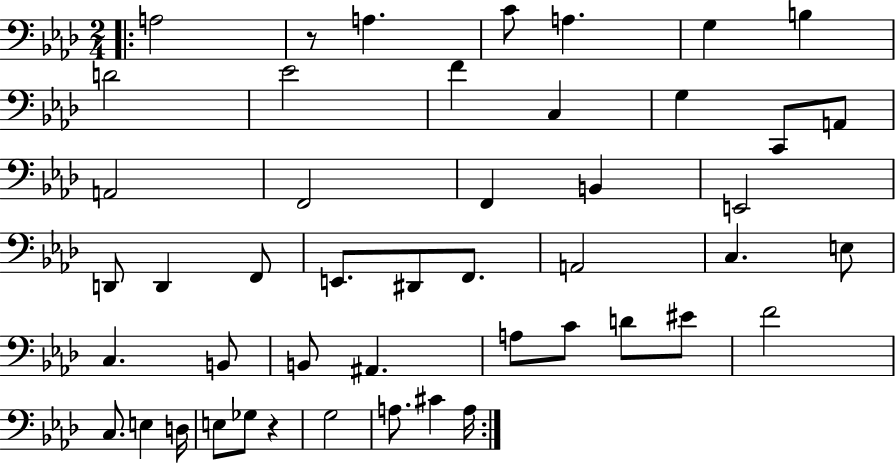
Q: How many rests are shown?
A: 2